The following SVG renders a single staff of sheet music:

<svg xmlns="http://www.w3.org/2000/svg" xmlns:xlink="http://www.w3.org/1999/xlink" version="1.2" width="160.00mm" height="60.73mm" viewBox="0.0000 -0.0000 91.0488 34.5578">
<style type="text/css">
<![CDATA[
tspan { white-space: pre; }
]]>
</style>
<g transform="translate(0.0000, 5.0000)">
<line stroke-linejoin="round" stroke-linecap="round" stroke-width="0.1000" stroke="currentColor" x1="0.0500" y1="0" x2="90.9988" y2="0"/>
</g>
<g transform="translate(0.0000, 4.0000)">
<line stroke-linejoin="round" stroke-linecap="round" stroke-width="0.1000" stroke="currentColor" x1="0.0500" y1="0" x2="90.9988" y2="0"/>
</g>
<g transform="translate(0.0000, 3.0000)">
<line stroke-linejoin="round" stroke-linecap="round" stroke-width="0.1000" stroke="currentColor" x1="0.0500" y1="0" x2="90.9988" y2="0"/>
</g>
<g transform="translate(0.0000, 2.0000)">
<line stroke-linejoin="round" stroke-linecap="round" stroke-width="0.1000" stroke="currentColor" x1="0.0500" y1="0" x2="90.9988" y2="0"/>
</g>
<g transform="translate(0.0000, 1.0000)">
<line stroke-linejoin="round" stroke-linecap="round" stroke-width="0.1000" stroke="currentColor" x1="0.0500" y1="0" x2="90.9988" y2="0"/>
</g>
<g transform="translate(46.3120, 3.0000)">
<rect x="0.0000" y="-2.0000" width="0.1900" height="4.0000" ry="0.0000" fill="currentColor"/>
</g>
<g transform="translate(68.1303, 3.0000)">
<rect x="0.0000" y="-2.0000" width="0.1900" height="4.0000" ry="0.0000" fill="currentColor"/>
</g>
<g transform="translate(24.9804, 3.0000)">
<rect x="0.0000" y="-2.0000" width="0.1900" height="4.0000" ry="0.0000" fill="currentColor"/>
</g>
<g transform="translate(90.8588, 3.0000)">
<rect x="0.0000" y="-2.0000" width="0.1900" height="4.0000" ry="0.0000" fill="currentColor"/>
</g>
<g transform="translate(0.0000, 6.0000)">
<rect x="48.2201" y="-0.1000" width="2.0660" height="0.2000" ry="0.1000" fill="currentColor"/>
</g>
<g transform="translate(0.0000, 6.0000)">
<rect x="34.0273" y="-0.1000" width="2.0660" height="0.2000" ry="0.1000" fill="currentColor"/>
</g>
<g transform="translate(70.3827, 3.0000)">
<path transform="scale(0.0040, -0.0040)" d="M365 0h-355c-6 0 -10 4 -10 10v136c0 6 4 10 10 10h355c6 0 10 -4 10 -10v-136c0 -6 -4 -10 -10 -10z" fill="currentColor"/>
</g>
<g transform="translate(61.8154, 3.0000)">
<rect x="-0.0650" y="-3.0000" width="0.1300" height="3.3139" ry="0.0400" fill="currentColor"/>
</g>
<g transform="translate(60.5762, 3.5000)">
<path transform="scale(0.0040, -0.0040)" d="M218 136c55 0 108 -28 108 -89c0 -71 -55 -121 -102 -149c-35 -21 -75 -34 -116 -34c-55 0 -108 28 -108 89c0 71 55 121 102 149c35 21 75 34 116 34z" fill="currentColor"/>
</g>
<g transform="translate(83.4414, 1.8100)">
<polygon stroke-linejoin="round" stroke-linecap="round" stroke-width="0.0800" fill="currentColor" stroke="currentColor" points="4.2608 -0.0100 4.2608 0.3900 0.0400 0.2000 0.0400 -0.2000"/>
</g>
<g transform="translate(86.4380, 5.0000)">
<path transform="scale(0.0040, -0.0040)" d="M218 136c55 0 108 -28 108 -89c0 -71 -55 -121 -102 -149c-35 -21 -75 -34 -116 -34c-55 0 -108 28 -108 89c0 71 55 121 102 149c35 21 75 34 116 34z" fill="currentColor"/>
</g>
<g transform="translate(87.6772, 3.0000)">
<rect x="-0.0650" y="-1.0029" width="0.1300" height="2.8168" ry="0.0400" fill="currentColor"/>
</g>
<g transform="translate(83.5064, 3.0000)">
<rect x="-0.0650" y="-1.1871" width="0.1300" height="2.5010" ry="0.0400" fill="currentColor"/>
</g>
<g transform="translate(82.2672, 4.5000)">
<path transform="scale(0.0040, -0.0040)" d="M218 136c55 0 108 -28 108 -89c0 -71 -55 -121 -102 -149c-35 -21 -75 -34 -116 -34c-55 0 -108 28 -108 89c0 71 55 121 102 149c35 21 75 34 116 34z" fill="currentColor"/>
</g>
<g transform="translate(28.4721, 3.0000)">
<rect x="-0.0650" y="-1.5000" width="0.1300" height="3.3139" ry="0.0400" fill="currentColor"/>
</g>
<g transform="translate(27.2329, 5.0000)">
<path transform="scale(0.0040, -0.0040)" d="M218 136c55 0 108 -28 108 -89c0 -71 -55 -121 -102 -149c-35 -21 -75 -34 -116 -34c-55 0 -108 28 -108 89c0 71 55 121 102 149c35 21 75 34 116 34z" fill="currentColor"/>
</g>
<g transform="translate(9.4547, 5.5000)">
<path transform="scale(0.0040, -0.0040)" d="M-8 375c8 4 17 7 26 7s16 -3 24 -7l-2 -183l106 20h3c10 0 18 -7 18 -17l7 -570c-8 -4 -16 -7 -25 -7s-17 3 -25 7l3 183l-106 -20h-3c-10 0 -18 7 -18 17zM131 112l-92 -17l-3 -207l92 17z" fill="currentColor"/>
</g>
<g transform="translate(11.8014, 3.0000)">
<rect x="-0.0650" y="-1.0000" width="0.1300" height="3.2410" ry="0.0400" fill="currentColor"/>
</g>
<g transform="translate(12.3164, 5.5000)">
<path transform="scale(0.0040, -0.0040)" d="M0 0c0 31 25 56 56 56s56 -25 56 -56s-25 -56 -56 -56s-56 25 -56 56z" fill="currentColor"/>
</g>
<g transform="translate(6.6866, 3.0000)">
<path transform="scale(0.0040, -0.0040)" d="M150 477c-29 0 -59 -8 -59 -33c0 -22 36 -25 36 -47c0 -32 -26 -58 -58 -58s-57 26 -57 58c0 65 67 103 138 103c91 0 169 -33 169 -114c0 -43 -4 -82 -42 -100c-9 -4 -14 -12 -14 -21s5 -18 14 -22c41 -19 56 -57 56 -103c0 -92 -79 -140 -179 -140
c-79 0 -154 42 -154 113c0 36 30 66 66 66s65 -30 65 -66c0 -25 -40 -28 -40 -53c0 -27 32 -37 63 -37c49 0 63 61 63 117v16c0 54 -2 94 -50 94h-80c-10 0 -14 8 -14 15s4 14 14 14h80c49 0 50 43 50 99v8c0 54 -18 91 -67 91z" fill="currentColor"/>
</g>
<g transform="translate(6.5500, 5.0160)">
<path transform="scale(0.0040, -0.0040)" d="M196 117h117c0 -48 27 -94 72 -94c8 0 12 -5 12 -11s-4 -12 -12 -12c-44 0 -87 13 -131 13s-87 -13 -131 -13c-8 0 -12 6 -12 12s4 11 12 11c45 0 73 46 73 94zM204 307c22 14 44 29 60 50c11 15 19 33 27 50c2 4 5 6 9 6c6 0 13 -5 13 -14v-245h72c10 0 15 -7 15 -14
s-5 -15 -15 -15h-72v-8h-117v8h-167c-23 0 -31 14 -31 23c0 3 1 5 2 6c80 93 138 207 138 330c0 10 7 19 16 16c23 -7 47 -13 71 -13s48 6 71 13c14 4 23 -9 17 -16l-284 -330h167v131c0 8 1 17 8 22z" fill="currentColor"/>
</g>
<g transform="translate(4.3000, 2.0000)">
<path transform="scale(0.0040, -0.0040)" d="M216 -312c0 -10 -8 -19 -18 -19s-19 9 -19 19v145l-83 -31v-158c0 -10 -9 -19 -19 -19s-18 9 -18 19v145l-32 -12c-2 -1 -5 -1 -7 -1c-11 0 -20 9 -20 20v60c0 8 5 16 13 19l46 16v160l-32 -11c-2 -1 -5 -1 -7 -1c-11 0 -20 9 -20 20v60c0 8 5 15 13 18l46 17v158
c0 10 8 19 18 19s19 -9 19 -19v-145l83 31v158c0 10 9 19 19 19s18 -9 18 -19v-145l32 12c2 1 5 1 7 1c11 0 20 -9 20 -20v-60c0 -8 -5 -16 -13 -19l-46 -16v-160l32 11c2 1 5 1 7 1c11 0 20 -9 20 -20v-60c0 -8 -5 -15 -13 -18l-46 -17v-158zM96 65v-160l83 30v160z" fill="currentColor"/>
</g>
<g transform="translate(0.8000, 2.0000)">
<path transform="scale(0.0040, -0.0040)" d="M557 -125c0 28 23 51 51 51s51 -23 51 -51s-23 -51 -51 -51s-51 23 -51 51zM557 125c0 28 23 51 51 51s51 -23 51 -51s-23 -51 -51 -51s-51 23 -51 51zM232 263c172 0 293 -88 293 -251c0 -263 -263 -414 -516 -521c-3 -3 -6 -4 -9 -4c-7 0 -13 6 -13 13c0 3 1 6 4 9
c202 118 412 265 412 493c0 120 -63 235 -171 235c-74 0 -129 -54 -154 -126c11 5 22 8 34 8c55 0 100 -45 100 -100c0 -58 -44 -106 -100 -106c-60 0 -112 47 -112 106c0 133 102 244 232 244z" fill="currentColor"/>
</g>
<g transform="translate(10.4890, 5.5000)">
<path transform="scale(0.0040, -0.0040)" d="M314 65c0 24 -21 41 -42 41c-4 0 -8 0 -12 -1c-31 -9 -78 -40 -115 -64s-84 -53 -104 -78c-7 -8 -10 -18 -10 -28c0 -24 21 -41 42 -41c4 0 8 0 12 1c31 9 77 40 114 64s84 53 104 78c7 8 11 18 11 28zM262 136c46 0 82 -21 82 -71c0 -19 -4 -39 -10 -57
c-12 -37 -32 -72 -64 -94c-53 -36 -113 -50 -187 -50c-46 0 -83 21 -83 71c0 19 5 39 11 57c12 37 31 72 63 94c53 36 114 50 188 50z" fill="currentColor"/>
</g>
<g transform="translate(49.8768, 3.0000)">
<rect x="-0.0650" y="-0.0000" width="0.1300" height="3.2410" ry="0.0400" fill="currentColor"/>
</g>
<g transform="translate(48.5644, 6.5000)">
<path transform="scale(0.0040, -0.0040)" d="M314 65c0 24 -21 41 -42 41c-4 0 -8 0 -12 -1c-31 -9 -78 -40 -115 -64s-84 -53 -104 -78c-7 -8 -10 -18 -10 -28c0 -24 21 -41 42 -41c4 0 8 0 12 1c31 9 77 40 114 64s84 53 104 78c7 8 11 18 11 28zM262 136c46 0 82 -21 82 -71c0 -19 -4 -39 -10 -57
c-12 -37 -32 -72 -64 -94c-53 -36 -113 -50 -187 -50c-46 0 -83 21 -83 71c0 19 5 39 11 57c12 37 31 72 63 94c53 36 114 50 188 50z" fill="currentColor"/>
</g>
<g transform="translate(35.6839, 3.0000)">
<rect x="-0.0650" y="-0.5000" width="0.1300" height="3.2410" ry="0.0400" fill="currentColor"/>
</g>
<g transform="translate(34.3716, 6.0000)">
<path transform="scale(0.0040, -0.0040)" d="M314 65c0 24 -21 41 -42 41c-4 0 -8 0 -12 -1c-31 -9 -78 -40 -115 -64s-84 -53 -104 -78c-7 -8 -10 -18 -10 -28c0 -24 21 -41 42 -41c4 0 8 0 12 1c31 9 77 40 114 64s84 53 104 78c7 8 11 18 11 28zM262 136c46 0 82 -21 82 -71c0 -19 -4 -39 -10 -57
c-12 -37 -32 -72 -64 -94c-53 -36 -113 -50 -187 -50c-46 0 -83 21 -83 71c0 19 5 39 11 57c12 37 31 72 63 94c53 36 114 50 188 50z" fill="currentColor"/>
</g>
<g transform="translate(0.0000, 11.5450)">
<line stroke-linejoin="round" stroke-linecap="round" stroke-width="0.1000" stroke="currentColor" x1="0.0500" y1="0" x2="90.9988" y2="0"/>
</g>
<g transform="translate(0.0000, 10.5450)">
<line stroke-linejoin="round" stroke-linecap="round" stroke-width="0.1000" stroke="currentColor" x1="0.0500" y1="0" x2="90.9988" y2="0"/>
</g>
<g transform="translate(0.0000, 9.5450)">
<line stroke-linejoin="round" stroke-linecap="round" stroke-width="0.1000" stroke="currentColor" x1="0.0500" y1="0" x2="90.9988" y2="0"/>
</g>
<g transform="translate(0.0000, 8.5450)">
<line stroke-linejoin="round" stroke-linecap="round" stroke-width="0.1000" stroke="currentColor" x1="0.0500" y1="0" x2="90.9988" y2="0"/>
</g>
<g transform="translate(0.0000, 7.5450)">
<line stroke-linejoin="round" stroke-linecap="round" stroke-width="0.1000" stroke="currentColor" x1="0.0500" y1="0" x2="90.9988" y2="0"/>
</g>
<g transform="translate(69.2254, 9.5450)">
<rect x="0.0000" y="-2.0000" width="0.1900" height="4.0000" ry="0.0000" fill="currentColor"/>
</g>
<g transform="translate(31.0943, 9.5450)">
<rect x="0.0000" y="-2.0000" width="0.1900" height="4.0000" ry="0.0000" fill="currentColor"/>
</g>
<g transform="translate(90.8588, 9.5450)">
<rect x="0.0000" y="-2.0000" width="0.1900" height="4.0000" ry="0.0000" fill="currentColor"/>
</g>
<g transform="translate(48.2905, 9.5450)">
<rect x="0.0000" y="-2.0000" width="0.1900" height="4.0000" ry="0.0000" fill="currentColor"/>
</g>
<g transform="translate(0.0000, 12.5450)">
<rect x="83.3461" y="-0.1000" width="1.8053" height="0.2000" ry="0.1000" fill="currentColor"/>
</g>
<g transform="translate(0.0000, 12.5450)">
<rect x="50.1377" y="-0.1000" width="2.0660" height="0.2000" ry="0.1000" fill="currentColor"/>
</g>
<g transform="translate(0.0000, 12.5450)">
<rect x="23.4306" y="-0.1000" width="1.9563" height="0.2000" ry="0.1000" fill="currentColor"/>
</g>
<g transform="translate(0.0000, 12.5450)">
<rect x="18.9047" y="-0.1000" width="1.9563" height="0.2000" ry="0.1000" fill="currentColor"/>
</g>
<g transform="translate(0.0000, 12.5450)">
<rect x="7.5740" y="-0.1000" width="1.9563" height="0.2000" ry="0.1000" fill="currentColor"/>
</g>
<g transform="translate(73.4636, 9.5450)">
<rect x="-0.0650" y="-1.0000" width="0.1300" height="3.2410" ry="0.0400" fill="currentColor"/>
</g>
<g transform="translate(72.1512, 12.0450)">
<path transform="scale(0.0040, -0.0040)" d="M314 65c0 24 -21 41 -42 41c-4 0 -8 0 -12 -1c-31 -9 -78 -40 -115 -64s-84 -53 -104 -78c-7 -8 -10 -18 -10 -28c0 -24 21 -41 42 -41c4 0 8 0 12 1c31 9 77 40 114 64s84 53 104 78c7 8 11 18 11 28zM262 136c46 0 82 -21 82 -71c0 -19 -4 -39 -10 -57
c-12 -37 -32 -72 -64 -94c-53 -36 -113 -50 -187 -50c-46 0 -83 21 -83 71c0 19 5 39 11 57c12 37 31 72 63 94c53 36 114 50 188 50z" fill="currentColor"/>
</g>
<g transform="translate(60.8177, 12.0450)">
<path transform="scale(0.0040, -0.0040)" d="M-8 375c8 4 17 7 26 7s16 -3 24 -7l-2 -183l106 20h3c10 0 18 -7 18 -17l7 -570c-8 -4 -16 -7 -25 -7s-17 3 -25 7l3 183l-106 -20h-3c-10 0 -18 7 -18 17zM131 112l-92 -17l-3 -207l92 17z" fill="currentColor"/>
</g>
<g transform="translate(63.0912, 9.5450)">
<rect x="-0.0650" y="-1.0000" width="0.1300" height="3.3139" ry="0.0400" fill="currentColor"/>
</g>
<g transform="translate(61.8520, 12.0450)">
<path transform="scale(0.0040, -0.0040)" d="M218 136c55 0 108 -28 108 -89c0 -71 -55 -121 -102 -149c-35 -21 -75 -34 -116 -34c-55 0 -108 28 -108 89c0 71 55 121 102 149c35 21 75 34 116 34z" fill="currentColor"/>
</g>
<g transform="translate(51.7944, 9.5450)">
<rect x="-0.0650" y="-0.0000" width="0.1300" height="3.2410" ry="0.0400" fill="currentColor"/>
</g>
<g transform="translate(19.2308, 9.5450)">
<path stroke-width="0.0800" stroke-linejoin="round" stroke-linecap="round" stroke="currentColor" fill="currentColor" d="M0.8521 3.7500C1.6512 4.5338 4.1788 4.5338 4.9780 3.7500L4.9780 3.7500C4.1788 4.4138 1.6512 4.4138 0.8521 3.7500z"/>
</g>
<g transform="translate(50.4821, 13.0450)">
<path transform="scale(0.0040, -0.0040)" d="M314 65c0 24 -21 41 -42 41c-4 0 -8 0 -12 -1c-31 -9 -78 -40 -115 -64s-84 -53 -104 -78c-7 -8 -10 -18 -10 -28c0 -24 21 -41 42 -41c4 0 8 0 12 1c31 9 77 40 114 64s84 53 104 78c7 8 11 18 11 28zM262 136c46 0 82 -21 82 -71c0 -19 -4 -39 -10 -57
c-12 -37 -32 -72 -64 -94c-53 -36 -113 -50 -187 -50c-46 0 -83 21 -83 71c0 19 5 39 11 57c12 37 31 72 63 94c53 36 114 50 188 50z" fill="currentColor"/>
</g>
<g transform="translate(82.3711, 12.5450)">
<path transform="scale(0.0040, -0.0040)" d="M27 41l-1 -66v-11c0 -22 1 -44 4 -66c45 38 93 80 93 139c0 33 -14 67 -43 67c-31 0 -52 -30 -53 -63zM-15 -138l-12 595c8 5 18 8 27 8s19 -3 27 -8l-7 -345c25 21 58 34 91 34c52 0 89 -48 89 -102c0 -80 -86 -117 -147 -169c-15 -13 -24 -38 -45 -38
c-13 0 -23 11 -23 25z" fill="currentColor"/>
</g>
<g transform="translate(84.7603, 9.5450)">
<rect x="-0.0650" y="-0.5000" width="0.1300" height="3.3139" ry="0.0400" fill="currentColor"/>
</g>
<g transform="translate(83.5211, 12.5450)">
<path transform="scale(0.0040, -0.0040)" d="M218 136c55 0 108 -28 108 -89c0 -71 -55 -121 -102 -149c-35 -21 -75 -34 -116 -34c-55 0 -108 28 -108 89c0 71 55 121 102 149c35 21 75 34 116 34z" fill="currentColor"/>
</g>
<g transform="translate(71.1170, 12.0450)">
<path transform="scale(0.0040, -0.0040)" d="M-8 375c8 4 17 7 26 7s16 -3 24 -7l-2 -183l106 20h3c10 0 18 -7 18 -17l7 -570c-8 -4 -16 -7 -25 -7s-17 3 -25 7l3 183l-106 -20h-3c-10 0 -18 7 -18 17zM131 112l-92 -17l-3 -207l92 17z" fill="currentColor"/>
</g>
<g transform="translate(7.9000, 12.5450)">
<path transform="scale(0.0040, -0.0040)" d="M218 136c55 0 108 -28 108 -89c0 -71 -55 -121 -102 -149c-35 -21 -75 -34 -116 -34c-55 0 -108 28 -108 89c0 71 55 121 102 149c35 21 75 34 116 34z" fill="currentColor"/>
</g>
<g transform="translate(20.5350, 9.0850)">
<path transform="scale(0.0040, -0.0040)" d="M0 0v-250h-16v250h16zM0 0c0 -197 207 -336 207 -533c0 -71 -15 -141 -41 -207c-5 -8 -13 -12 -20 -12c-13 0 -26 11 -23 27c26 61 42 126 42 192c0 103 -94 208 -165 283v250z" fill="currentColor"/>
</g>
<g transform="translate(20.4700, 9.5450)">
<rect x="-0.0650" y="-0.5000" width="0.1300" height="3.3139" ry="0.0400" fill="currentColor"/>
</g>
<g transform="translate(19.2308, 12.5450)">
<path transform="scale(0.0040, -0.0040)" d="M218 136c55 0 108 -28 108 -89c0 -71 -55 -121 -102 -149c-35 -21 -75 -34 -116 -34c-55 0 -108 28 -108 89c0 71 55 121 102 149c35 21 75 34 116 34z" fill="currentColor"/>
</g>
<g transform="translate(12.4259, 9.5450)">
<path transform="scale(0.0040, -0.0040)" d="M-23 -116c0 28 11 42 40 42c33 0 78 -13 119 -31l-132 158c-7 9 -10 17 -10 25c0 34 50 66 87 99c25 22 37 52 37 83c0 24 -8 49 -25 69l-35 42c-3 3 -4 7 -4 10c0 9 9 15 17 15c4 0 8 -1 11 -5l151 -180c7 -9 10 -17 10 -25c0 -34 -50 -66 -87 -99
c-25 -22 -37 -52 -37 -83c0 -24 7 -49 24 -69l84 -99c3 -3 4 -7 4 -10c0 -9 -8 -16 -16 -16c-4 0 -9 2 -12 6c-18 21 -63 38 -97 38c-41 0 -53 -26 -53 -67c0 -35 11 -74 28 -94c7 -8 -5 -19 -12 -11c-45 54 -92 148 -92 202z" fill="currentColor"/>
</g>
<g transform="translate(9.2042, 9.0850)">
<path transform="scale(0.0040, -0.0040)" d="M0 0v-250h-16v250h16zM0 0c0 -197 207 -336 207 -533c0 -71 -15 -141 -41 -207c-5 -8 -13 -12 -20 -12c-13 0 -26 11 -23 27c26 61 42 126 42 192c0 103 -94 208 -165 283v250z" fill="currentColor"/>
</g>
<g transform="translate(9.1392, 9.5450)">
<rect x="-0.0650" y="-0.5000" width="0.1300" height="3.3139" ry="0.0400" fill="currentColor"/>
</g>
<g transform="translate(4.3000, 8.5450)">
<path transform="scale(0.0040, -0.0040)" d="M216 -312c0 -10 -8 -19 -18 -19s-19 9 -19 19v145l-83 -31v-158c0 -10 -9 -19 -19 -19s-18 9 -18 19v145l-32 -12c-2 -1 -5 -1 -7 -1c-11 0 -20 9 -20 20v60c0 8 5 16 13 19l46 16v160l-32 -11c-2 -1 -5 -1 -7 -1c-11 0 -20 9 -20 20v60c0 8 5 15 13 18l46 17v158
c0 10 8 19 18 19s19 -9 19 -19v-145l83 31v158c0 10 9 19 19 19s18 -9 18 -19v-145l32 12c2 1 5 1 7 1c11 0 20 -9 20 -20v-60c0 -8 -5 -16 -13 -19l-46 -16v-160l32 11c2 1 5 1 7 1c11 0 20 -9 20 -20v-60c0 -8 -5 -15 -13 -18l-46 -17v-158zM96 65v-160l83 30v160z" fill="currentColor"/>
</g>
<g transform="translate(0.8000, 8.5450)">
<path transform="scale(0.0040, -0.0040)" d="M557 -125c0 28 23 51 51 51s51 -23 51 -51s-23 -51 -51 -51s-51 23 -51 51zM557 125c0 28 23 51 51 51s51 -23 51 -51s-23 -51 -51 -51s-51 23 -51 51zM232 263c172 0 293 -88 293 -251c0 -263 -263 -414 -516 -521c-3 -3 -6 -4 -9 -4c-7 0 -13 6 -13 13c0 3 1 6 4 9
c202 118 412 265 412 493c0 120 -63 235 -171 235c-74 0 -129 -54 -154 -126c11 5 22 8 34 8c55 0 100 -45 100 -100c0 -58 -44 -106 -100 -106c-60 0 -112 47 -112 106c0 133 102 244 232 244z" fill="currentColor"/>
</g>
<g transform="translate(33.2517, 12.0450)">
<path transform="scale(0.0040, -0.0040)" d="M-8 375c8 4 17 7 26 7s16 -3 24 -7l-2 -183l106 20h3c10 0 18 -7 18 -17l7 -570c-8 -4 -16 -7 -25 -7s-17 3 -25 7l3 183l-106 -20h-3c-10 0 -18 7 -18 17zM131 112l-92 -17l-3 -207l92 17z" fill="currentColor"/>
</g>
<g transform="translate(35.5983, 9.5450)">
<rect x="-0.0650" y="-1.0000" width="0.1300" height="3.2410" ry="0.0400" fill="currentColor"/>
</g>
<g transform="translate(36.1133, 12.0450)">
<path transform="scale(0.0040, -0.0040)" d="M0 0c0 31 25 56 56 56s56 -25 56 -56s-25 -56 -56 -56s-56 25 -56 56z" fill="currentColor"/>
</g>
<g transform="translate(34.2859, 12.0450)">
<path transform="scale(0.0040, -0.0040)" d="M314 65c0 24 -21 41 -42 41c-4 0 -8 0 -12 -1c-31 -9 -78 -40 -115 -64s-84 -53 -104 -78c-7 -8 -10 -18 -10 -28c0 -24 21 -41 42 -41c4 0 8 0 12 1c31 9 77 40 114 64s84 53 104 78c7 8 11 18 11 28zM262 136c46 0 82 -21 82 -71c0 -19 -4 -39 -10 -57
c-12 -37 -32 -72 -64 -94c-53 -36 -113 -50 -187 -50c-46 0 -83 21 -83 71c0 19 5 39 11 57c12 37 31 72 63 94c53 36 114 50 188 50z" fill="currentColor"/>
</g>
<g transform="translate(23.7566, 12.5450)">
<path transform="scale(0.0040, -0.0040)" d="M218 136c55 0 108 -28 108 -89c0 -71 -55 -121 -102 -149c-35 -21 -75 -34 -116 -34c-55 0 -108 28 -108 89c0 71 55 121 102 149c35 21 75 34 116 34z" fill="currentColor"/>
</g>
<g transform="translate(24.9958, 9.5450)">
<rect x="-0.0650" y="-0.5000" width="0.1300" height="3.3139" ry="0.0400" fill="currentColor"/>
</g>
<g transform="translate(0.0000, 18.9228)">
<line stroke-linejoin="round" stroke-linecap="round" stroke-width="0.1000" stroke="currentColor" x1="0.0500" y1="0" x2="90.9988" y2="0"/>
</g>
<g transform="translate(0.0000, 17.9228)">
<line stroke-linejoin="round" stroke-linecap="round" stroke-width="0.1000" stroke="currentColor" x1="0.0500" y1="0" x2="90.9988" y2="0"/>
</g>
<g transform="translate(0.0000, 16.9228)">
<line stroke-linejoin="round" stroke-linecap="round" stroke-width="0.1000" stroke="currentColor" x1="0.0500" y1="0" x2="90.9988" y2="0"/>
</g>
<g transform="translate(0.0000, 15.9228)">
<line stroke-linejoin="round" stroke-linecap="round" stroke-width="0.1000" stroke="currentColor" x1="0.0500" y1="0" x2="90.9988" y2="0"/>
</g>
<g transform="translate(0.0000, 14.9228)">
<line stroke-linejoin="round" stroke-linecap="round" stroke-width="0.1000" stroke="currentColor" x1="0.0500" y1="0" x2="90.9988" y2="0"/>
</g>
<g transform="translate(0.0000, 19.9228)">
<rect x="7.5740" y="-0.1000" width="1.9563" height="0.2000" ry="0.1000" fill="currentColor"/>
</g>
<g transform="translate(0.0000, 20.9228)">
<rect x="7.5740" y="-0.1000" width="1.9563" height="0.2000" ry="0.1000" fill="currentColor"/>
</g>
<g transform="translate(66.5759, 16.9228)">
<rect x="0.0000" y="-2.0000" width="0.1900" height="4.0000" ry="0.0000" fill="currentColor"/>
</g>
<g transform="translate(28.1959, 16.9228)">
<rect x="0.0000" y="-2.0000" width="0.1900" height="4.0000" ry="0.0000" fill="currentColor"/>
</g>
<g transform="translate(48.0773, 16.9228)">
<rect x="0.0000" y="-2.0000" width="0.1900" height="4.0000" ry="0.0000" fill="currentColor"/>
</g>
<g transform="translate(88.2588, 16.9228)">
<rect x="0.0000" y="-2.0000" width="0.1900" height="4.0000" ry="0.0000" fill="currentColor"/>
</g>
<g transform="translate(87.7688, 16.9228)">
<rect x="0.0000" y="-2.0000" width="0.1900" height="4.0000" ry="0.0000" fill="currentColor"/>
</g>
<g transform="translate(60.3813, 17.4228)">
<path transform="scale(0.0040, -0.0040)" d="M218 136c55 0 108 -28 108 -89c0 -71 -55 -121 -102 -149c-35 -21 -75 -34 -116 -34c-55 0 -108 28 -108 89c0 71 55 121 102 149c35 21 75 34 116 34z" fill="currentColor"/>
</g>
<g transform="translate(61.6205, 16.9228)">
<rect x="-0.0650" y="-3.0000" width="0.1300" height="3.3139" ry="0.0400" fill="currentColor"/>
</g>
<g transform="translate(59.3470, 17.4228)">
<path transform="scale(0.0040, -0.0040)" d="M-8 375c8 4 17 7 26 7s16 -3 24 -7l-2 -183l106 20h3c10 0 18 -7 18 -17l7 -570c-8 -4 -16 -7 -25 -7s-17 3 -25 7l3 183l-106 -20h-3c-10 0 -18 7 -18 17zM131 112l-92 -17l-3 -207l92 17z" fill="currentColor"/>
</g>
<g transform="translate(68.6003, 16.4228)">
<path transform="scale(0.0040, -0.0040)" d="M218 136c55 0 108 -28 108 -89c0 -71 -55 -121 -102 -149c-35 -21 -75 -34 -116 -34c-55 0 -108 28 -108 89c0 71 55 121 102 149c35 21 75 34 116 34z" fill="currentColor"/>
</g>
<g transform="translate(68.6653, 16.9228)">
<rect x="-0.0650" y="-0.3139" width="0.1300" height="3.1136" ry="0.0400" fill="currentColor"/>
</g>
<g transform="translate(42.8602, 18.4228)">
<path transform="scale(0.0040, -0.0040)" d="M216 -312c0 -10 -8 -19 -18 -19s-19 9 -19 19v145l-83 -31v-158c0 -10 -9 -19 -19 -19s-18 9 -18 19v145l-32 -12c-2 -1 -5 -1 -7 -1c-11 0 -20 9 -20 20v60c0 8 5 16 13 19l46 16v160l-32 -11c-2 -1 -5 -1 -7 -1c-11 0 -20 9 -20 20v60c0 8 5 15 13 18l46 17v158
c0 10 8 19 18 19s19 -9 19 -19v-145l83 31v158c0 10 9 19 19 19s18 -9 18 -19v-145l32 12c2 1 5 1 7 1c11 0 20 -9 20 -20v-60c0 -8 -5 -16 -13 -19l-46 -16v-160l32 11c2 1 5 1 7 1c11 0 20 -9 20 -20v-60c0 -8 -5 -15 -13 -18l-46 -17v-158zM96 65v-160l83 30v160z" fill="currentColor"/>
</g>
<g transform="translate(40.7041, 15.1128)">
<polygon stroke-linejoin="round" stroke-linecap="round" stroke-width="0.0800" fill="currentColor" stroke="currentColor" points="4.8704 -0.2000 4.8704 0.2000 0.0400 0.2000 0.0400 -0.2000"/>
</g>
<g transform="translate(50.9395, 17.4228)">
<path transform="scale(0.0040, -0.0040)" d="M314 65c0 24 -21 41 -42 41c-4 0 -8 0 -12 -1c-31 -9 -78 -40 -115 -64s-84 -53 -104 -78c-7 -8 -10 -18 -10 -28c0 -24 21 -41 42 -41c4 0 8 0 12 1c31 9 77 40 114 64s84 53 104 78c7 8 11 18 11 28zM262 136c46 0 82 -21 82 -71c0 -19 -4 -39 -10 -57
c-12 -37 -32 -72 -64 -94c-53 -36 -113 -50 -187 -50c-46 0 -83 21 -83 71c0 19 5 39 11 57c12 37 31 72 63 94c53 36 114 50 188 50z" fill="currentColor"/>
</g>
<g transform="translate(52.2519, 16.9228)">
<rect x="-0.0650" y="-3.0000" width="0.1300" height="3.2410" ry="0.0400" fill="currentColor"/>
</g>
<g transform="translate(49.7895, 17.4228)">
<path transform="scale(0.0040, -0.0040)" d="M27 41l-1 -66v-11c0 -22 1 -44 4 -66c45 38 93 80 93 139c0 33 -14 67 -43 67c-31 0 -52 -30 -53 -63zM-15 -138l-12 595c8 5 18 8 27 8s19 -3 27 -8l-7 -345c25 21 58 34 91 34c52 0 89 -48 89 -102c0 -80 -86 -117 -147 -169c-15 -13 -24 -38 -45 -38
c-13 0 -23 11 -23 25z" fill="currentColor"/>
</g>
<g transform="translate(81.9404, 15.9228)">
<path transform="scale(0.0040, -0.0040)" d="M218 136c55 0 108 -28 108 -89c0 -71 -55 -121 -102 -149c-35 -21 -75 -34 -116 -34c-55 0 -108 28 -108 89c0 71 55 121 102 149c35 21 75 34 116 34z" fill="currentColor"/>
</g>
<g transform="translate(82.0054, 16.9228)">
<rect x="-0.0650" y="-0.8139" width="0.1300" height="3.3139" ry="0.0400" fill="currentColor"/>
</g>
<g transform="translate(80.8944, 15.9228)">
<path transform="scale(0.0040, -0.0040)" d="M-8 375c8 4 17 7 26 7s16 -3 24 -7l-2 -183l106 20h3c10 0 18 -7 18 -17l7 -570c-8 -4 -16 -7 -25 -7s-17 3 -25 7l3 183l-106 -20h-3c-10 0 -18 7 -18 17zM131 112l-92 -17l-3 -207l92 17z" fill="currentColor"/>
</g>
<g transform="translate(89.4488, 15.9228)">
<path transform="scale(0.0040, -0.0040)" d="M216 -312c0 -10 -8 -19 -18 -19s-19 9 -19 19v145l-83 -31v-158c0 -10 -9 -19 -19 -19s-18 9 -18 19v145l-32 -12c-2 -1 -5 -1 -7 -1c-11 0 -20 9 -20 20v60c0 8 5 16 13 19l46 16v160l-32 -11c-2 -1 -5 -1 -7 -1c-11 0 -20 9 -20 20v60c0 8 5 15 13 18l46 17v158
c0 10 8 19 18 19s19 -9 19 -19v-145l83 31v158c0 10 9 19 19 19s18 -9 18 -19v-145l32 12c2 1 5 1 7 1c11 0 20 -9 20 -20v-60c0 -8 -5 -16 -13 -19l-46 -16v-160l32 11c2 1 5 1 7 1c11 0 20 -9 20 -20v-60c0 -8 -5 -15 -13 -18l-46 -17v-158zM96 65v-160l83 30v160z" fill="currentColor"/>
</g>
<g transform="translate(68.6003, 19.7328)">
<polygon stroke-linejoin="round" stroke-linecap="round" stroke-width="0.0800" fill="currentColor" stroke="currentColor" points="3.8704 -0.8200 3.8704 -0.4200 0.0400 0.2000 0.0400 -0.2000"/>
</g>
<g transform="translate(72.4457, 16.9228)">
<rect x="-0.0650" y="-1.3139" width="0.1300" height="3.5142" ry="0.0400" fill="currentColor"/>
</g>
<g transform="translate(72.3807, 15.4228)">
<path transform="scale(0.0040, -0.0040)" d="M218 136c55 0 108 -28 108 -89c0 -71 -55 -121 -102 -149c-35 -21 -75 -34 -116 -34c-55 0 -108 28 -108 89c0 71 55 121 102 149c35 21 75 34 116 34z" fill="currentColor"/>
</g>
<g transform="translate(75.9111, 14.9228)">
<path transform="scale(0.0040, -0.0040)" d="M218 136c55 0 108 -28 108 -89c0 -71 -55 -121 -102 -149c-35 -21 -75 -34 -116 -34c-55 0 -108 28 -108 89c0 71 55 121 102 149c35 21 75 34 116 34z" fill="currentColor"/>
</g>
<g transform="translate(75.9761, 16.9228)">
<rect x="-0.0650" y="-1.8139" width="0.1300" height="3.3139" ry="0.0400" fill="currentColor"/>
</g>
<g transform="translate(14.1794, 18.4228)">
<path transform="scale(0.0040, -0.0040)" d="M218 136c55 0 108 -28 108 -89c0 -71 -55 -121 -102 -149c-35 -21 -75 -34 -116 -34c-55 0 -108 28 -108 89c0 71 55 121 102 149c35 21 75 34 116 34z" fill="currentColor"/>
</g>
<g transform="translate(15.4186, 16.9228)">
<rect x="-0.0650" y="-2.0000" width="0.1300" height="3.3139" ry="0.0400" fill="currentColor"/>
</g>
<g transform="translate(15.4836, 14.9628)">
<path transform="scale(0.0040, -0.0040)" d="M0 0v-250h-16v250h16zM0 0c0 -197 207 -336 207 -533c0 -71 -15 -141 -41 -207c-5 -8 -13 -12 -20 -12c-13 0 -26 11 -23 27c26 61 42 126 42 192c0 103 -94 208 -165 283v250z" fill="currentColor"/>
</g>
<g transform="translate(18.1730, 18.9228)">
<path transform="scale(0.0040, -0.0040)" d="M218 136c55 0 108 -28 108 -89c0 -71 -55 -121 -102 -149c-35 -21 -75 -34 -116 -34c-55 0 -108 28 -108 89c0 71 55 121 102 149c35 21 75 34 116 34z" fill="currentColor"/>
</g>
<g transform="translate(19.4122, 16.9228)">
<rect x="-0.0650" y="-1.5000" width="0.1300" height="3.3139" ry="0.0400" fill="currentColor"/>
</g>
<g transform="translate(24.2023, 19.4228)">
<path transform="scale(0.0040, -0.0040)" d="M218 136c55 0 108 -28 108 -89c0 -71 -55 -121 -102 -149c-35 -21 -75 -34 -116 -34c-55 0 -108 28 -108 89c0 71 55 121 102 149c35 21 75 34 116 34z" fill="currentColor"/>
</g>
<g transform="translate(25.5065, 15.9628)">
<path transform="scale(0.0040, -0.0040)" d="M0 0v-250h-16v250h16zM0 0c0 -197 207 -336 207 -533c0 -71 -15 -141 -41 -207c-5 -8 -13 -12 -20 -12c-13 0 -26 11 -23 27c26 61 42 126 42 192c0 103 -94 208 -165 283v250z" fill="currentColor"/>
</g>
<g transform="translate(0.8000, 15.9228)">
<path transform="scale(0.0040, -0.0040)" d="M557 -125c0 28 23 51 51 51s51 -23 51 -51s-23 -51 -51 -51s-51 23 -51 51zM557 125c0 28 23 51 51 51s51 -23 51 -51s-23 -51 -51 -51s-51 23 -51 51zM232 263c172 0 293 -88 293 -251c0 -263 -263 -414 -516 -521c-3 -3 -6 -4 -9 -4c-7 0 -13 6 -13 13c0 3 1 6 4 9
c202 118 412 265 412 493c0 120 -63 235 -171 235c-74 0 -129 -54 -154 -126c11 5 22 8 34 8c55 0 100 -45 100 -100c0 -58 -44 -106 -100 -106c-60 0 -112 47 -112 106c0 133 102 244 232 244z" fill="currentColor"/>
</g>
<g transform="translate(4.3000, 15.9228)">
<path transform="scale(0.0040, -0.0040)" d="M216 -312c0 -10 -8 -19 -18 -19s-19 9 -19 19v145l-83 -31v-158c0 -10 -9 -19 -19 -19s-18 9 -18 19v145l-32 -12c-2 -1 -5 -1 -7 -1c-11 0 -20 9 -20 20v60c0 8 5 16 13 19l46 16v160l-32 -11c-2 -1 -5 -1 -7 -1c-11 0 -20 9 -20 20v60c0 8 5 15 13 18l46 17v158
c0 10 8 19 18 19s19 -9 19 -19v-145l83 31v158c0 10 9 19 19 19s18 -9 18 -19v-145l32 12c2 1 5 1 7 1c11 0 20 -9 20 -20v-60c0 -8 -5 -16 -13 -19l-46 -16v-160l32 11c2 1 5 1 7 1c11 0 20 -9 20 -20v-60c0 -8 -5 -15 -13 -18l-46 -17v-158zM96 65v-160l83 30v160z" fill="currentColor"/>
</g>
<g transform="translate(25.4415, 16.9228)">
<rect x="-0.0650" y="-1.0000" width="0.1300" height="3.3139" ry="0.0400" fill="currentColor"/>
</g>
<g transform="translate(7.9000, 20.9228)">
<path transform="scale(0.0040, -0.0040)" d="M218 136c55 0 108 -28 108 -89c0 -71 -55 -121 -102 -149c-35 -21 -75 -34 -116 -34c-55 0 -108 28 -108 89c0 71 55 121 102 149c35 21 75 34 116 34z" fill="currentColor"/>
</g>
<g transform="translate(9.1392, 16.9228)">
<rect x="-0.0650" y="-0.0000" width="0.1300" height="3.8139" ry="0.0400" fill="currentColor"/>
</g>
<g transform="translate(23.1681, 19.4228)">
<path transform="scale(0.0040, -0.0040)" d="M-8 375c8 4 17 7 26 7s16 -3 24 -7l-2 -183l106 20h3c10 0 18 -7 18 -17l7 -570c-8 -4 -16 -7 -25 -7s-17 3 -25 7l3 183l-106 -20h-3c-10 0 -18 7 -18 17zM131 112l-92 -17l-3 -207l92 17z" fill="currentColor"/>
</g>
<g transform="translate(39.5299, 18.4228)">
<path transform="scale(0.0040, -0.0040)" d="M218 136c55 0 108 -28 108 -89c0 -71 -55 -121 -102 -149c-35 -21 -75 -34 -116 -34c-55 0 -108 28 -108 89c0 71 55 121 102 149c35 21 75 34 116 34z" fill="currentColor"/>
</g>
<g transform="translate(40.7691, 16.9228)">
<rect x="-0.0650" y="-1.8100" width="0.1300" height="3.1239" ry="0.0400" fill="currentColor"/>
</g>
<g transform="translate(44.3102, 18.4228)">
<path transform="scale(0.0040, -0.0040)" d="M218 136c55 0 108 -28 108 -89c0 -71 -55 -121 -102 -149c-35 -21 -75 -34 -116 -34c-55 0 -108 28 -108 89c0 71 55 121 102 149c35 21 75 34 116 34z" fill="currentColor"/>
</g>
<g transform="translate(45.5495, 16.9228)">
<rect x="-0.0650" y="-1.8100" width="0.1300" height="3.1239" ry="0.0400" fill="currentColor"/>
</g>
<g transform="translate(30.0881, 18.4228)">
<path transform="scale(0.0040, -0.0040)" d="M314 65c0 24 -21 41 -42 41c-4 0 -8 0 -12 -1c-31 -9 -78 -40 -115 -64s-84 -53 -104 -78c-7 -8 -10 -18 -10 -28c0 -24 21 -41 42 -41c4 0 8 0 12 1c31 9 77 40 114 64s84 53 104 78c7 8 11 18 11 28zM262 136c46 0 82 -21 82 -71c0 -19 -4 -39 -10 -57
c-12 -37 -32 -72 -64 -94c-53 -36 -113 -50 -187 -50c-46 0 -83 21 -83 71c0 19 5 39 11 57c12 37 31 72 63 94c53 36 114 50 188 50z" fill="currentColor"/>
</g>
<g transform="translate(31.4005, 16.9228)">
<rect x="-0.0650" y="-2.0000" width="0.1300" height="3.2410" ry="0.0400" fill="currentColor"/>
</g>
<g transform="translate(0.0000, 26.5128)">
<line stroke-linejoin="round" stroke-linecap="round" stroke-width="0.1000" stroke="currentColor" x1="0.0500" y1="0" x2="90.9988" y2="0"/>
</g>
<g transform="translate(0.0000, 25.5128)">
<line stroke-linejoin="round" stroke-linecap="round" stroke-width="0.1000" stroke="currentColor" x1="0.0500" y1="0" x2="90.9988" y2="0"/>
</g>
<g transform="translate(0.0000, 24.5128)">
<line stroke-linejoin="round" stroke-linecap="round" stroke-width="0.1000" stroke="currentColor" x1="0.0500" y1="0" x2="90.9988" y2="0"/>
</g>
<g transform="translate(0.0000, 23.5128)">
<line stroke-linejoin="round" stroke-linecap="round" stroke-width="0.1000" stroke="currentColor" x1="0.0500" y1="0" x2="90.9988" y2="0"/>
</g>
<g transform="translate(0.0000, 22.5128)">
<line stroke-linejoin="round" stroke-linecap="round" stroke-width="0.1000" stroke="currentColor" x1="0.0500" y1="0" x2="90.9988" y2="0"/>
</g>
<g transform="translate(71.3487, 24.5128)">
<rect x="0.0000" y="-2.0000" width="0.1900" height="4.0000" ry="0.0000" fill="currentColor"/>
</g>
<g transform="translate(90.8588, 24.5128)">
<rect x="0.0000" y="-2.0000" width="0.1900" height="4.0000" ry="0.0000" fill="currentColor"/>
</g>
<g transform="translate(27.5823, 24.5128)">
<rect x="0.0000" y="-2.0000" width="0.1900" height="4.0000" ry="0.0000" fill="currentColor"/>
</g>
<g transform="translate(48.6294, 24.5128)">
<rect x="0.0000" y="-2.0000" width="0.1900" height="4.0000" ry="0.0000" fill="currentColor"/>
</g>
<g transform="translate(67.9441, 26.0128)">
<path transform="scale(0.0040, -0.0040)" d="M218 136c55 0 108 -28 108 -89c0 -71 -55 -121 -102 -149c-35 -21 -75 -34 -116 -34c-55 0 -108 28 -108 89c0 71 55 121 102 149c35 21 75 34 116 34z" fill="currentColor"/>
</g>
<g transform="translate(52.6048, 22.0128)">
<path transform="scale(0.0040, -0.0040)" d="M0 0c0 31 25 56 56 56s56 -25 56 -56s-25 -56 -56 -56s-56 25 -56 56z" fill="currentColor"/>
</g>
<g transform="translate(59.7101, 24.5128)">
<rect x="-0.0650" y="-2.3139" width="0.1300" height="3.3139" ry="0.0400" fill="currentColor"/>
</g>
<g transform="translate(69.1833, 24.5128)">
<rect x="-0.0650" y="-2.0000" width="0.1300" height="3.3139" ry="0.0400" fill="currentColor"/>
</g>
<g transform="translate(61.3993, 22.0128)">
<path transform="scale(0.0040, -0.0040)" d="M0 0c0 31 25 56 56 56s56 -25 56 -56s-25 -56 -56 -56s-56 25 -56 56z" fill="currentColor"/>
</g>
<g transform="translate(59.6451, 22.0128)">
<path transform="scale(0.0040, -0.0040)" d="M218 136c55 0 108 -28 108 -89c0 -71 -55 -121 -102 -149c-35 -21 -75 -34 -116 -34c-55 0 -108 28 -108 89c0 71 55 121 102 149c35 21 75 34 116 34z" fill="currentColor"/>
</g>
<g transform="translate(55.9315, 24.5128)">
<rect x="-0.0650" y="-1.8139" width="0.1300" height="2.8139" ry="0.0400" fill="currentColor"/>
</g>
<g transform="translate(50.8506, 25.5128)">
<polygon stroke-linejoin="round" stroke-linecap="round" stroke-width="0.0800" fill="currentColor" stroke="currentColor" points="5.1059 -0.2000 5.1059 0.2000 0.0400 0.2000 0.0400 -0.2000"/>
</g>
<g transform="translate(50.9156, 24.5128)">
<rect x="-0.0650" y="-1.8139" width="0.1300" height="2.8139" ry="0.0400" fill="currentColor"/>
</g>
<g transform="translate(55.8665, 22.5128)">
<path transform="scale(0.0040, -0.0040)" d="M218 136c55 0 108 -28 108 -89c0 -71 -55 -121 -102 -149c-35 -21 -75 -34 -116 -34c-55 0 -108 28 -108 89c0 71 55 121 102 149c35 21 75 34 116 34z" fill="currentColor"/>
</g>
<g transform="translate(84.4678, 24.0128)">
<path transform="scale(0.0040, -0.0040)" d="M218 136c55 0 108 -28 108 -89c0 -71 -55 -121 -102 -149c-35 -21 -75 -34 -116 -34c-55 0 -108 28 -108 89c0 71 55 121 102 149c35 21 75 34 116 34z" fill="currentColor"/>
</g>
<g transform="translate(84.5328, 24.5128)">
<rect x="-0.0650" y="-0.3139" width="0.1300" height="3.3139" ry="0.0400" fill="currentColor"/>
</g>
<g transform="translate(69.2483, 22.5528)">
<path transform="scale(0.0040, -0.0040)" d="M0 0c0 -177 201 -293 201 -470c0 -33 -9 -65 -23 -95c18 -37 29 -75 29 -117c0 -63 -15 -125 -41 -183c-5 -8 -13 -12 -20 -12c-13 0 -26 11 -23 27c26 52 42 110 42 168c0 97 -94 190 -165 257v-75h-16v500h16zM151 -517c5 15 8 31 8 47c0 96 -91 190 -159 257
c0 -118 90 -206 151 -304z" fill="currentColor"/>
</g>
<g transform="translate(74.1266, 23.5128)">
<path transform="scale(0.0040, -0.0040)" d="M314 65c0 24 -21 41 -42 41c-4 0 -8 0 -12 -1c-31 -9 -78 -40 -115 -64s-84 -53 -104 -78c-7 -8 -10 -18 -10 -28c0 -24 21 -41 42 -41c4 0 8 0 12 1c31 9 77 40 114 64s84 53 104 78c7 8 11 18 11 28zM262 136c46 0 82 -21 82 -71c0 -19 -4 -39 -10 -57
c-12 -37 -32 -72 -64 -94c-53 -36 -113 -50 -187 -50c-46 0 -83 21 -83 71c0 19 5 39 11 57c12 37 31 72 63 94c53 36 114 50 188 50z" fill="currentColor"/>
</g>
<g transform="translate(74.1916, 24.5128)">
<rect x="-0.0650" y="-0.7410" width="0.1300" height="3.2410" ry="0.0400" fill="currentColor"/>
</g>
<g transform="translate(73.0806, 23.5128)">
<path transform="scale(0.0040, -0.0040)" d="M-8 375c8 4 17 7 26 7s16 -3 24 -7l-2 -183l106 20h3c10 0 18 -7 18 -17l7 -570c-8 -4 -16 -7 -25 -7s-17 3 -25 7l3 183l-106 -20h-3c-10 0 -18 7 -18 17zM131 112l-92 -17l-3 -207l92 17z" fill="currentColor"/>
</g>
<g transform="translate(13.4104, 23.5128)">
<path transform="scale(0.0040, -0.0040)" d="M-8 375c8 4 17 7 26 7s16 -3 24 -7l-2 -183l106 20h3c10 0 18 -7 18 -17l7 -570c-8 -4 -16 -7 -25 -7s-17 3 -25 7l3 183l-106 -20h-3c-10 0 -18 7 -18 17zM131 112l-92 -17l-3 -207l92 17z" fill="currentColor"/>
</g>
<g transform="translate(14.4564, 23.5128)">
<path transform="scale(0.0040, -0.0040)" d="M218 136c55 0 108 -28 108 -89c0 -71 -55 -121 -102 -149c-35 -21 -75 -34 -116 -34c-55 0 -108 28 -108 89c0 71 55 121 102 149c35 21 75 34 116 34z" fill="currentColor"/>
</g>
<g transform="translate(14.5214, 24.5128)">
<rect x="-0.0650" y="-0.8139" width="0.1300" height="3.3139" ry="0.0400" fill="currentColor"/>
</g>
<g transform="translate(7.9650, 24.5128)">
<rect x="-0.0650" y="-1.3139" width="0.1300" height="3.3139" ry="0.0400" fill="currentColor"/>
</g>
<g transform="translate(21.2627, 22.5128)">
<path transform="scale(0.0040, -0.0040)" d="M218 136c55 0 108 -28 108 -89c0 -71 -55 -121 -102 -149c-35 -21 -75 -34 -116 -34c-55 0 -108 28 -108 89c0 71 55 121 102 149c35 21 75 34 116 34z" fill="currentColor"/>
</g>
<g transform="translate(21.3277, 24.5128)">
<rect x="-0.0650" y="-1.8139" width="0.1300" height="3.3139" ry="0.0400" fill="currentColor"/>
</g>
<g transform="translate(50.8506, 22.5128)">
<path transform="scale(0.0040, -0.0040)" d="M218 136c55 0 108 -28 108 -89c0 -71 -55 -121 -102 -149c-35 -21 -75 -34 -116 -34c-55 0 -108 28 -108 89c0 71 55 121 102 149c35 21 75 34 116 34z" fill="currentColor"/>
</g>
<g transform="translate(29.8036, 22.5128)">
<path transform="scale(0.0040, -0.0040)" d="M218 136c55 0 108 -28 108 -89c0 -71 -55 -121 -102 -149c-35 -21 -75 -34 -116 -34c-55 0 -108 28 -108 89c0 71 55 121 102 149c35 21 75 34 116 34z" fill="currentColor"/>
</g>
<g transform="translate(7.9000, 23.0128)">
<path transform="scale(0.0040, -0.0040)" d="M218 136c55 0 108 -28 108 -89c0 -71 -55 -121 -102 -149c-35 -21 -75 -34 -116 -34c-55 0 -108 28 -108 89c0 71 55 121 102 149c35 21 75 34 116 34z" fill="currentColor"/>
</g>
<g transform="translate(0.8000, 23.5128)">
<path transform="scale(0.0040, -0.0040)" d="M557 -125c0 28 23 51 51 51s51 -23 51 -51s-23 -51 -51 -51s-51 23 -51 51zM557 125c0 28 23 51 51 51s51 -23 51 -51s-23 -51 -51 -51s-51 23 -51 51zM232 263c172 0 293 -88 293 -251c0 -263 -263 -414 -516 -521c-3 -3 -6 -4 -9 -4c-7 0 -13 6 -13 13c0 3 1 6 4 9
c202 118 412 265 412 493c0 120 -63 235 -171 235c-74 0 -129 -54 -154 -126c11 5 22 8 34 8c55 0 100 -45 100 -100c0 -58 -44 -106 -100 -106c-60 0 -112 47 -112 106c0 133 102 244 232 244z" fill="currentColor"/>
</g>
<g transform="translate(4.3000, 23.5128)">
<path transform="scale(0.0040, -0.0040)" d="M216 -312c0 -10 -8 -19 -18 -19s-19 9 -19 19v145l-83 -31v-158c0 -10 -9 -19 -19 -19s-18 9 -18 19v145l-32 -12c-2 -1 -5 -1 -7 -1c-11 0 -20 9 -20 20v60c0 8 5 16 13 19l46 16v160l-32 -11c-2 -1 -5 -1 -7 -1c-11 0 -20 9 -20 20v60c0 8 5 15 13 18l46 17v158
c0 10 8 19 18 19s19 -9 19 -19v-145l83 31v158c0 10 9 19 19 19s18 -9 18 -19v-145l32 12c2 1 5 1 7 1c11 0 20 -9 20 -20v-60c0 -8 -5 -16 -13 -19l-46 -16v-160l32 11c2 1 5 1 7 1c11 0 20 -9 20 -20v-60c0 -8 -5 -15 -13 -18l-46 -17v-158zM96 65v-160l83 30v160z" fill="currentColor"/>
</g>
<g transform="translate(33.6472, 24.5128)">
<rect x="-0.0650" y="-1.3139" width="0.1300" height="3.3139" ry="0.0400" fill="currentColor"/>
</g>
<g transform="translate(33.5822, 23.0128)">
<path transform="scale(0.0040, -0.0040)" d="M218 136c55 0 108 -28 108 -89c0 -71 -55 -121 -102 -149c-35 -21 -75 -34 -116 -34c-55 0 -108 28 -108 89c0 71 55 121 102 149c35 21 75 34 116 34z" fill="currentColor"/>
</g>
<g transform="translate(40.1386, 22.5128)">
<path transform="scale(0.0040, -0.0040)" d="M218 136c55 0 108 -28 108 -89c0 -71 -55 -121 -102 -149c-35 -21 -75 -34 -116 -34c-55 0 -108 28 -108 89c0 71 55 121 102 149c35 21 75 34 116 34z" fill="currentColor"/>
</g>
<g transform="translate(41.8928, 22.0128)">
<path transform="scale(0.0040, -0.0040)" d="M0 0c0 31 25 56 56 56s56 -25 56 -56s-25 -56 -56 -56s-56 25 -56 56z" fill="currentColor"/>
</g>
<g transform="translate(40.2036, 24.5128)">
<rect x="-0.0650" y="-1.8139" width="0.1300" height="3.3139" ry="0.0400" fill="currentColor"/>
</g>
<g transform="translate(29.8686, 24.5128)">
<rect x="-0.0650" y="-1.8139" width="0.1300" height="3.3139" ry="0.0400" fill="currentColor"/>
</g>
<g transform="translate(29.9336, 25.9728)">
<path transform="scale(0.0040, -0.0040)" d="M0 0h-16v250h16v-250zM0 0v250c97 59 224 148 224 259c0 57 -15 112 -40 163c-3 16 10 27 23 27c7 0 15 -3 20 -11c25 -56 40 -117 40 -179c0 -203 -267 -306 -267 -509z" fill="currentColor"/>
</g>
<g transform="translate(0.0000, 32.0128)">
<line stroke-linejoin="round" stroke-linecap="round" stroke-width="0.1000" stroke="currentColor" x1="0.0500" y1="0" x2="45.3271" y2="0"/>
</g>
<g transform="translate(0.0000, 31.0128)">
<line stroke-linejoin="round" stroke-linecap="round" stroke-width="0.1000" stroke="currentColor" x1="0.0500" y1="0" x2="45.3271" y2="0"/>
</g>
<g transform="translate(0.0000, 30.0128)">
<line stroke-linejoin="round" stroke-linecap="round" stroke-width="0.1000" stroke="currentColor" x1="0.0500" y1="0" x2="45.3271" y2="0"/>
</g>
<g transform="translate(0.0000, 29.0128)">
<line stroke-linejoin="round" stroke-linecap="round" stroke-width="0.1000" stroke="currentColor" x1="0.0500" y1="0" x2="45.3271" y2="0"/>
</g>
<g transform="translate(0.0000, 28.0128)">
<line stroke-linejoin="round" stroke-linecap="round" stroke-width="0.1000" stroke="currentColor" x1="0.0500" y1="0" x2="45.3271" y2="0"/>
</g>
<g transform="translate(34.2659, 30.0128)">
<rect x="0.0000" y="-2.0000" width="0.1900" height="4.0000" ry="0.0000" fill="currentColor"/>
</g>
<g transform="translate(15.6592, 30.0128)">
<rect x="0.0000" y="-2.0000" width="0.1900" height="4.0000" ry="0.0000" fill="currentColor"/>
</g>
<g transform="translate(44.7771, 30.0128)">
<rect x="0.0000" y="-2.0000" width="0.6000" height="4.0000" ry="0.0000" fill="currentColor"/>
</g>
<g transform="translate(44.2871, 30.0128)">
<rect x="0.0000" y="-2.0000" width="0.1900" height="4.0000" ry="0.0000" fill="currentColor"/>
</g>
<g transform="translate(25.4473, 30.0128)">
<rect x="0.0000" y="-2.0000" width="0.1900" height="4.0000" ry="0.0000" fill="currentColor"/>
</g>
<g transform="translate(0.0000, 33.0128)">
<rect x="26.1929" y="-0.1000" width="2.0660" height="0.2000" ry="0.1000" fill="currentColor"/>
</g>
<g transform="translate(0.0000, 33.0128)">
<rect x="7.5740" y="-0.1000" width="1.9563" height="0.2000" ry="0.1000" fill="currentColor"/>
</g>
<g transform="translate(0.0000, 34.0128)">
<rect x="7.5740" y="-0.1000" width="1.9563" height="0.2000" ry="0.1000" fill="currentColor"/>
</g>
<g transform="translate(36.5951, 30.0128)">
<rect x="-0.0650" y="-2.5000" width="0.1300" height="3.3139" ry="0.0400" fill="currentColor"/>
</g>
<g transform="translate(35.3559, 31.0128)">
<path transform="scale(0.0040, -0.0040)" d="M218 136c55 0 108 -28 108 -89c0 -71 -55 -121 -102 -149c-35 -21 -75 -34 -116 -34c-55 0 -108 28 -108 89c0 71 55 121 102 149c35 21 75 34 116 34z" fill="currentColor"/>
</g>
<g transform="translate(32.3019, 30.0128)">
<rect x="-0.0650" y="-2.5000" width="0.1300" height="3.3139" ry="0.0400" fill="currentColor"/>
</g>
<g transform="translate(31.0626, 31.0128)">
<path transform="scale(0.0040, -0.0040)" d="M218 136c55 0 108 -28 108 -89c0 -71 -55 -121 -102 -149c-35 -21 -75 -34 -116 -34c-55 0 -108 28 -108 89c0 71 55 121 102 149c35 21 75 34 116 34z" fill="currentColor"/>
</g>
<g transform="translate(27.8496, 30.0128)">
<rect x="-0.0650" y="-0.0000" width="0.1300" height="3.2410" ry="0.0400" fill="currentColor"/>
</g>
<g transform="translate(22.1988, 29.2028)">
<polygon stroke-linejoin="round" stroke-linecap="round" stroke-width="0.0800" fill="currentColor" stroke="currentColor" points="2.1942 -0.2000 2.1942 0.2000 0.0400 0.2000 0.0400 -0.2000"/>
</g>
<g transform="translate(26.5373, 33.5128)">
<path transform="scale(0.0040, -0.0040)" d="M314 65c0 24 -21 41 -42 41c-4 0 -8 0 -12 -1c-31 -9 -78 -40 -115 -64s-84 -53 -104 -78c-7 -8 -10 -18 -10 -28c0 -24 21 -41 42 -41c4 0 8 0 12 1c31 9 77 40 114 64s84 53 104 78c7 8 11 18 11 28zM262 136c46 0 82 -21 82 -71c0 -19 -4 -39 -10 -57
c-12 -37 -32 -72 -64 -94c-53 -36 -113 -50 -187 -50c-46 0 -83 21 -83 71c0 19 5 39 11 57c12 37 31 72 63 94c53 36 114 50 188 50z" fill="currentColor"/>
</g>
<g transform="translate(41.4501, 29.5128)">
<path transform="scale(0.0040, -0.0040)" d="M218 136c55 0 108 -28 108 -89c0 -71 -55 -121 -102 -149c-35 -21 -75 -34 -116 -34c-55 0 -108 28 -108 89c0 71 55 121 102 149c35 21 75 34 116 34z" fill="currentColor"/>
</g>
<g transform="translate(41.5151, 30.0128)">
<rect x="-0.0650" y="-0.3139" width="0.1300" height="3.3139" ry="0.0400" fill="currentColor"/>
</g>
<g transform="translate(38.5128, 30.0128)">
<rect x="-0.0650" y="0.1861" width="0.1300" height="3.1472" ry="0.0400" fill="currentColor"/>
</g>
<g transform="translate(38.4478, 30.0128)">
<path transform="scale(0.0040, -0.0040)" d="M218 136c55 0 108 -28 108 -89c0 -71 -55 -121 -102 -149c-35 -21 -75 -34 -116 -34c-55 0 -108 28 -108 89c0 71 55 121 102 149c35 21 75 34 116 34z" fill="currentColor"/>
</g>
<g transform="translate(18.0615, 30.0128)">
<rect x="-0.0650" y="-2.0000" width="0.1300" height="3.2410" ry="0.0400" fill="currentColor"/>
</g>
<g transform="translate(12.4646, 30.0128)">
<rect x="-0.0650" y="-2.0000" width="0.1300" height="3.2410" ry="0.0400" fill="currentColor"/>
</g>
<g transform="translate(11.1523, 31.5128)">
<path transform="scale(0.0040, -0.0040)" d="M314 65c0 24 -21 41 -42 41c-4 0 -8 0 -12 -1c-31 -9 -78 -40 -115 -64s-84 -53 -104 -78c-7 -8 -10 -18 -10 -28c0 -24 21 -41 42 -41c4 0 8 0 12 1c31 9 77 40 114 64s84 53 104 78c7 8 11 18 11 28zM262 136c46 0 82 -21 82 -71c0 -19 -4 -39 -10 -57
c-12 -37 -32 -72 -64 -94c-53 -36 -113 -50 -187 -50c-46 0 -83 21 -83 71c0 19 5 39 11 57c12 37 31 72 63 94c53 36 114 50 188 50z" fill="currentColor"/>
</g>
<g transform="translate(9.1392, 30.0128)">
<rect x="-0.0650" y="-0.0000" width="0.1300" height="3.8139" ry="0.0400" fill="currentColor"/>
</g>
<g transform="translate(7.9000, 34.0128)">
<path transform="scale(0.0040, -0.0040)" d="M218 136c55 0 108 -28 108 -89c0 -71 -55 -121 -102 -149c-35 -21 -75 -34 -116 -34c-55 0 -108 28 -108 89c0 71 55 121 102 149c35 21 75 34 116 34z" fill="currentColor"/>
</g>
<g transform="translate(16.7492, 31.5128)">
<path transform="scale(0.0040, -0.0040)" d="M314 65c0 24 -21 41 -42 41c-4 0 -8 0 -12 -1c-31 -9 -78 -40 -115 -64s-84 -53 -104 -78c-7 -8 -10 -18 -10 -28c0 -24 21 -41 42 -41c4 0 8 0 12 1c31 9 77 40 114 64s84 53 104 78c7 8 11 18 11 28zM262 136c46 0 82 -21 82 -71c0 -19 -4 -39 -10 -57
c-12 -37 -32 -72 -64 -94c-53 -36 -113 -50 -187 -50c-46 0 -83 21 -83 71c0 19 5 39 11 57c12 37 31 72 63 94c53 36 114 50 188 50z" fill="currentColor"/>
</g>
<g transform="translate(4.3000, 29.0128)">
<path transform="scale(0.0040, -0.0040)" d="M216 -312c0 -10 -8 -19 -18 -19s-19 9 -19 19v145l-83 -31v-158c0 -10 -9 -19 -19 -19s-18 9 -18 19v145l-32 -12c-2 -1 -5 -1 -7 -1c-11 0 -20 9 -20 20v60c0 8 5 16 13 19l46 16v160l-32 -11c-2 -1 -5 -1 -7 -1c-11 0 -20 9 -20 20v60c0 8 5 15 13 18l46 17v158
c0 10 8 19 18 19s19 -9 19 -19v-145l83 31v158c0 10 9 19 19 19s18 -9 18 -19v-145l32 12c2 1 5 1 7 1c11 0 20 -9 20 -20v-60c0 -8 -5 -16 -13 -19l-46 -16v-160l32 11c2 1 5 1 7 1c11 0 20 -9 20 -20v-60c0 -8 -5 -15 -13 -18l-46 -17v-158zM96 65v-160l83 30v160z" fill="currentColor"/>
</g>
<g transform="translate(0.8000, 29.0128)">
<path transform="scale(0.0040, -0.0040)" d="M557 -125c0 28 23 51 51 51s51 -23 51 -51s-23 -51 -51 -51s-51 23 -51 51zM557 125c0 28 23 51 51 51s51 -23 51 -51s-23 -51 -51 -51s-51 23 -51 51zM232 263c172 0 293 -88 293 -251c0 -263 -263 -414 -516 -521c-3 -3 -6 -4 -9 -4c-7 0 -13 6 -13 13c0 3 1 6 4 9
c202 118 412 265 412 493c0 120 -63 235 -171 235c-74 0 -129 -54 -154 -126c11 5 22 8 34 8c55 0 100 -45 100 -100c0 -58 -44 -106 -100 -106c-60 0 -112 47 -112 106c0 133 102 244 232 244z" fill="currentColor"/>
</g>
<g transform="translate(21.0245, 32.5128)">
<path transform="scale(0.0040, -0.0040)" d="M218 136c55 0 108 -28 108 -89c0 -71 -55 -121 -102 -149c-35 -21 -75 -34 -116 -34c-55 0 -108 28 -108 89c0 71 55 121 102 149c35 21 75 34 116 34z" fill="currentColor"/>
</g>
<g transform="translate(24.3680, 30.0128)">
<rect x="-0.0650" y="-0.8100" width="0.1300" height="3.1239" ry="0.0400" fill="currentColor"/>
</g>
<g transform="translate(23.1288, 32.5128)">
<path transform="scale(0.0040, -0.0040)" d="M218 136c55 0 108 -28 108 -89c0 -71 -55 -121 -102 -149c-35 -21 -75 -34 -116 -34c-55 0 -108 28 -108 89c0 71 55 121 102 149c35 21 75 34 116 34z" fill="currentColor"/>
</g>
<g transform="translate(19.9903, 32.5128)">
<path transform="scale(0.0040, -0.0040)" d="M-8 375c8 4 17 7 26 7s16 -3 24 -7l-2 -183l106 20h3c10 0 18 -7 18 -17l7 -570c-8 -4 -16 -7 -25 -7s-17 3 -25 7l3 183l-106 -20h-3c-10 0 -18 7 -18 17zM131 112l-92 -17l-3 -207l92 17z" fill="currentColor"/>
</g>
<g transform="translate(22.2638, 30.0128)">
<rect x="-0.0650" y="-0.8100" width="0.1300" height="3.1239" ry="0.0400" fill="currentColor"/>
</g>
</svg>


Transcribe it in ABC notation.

X:1
T:
M:3/4
L:1/8
K:G clef=bass
=F,,6 | G,,2 E,,4 | D,,4 C,2 | z4 A,, G,, |
E,, z2 E,,- E,,2 | =F,,6 | D,,4 =F,,2 | =F,,4 _E,,2 |
C,,2 A,, G,,2 =F,, | A,,4 A,, ^A,, | _C,4 =C,2 | E, G, A,2 =F,2 ||
K:Em clef=bass
G,2 =F,2 A,2 | A, G,2 A,3 | A,3/2 A, B,3 A,,/2 | =F,4 E,2 |
C,,2 A,,4 | A,,4 =F,, =F,, | D,,4 B,,2 | B,,2 D,2 E,2 |]